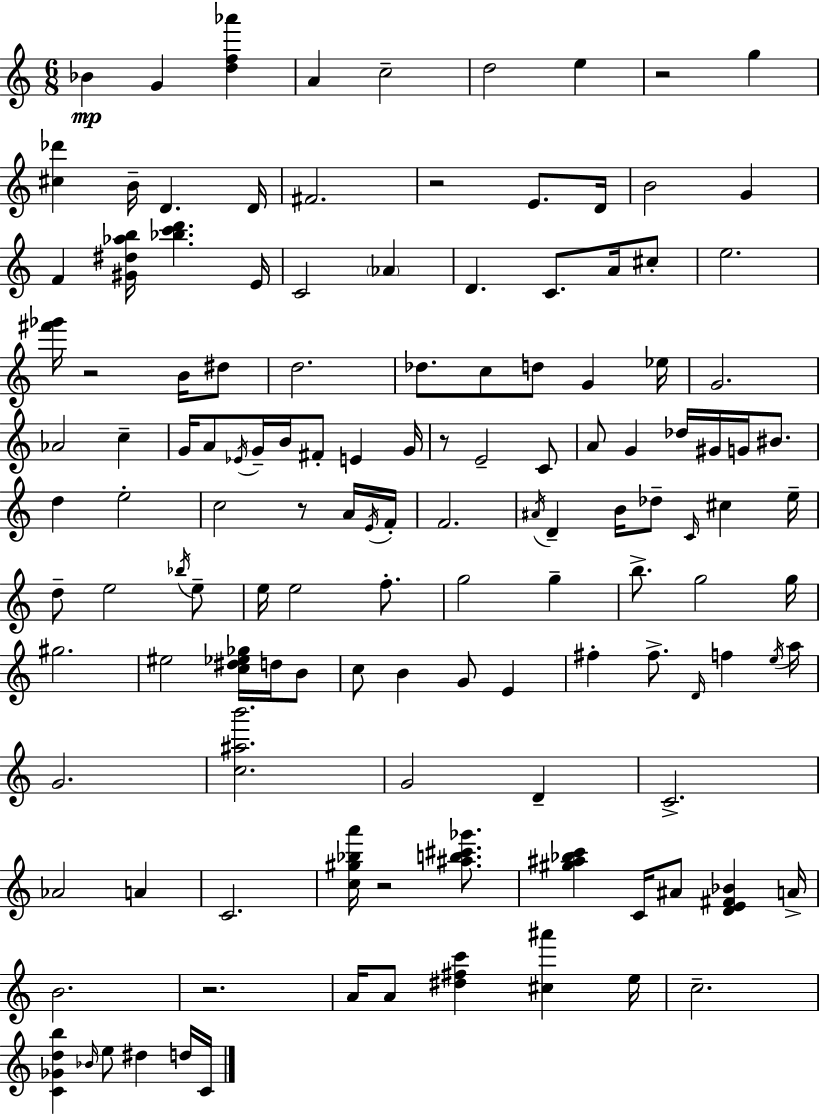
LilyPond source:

{
  \clef treble
  \numericTimeSignature
  \time 6/8
  \key c \major
  bes'4\mp g'4 <d'' f'' aes'''>4 | a'4 c''2-- | d''2 e''4 | r2 g''4 | \break <cis'' des'''>4 b'16-- d'4. d'16 | fis'2. | r2 e'8. d'16 | b'2 g'4 | \break f'4 <gis' dis'' aes'' b''>16 <bes'' c''' d'''>4. e'16 | c'2 \parenthesize aes'4 | d'4. c'8. a'16 cis''8-. | e''2. | \break <fis''' ges'''>16 r2 b'16 dis''8 | d''2. | des''8. c''8 d''8 g'4 ees''16 | g'2. | \break aes'2 c''4-- | g'16 a'8 \acciaccatura { ees'16 } g'16-- b'16 fis'8-. e'4 g'16 | r8 e'2-- c'8 | a'8 g'4 des''16 gis'16 g'16 bis'8. | \break d''4 e''2-. | c''2 r8 a'16 \acciaccatura { e'16 } f'16-. | f'2. | \acciaccatura { ais'16 } d'4-- b'16 des''8-- \grace { c'16 } cis''4 e''16-- | \break d''8-- e''2 \acciaccatura { bes''16 } e''8-- | e''16 e''2 f''8.-. | g''2 g''4-- | b''8.-> g''2 g''16 | \break gis''2. | eis''2 <c'' dis'' ees'' ges''>16 d''16 b'8 | c''8 b'4 g'8 e'4 | fis''4-. fis''8.-> \grace { d'16 } f''4 \acciaccatura { e''16 } a''16 | \break g'2. | <c'' ais'' b'''>2. | g'2 d'4-- | c'2.-> | \break aes'2 a'4 | c'2. | <c'' gis'' bes'' a'''>16 r2 <ais'' b'' cis''' ges'''>8. | <gis'' ais'' bes'' c'''>4 c'16 ais'8 <d' e' fis' bes'>4 a'16-> | \break b'2. | r2. | a'16 a'8 <dis'' fis'' c'''>4 <cis'' ais'''>4 e''16 | c''2.-- | \break <c' ges' d'' b''>4 \grace { bes'16 } e''8 dis''4 d''16 c'16 | \bar "|."
}